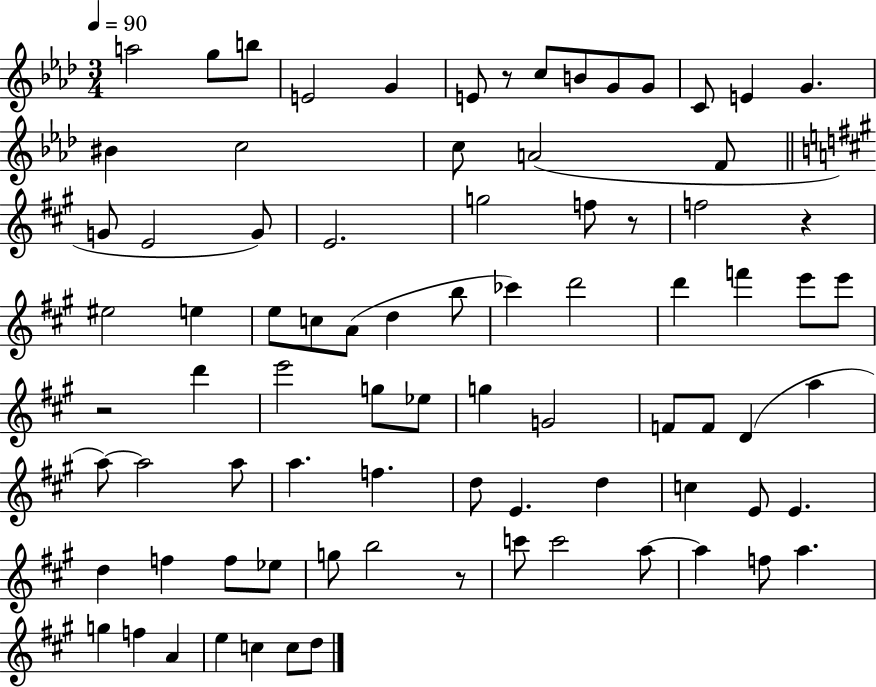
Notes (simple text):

A5/h G5/e B5/e E4/h G4/q E4/e R/e C5/e B4/e G4/e G4/e C4/e E4/q G4/q. B#4/q C5/h C5/e A4/h F4/e G4/e E4/h G4/e E4/h. G5/h F5/e R/e F5/h R/q E#5/h E5/q E5/e C5/e A4/e D5/q B5/e Cb6/q D6/h D6/q F6/q E6/e E6/e R/h D6/q E6/h G5/e Eb5/e G5/q G4/h F4/e F4/e D4/q A5/q A5/e A5/h A5/e A5/q. F5/q. D5/e E4/q. D5/q C5/q E4/e E4/q. D5/q F5/q F5/e Eb5/e G5/e B5/h R/e C6/e C6/h A5/e A5/q F5/e A5/q. G5/q F5/q A4/q E5/q C5/q C5/e D5/e